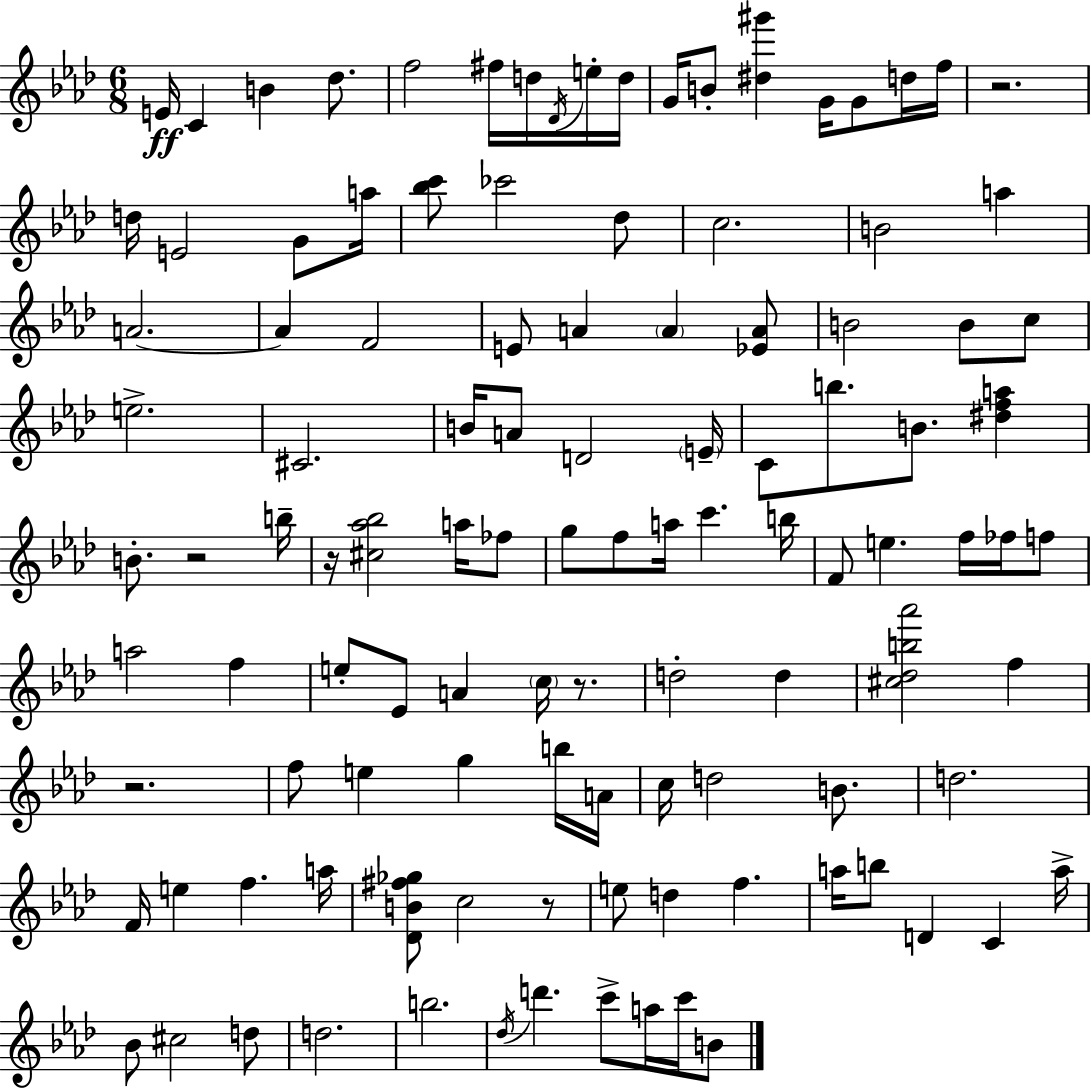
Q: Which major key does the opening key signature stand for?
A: Ab major